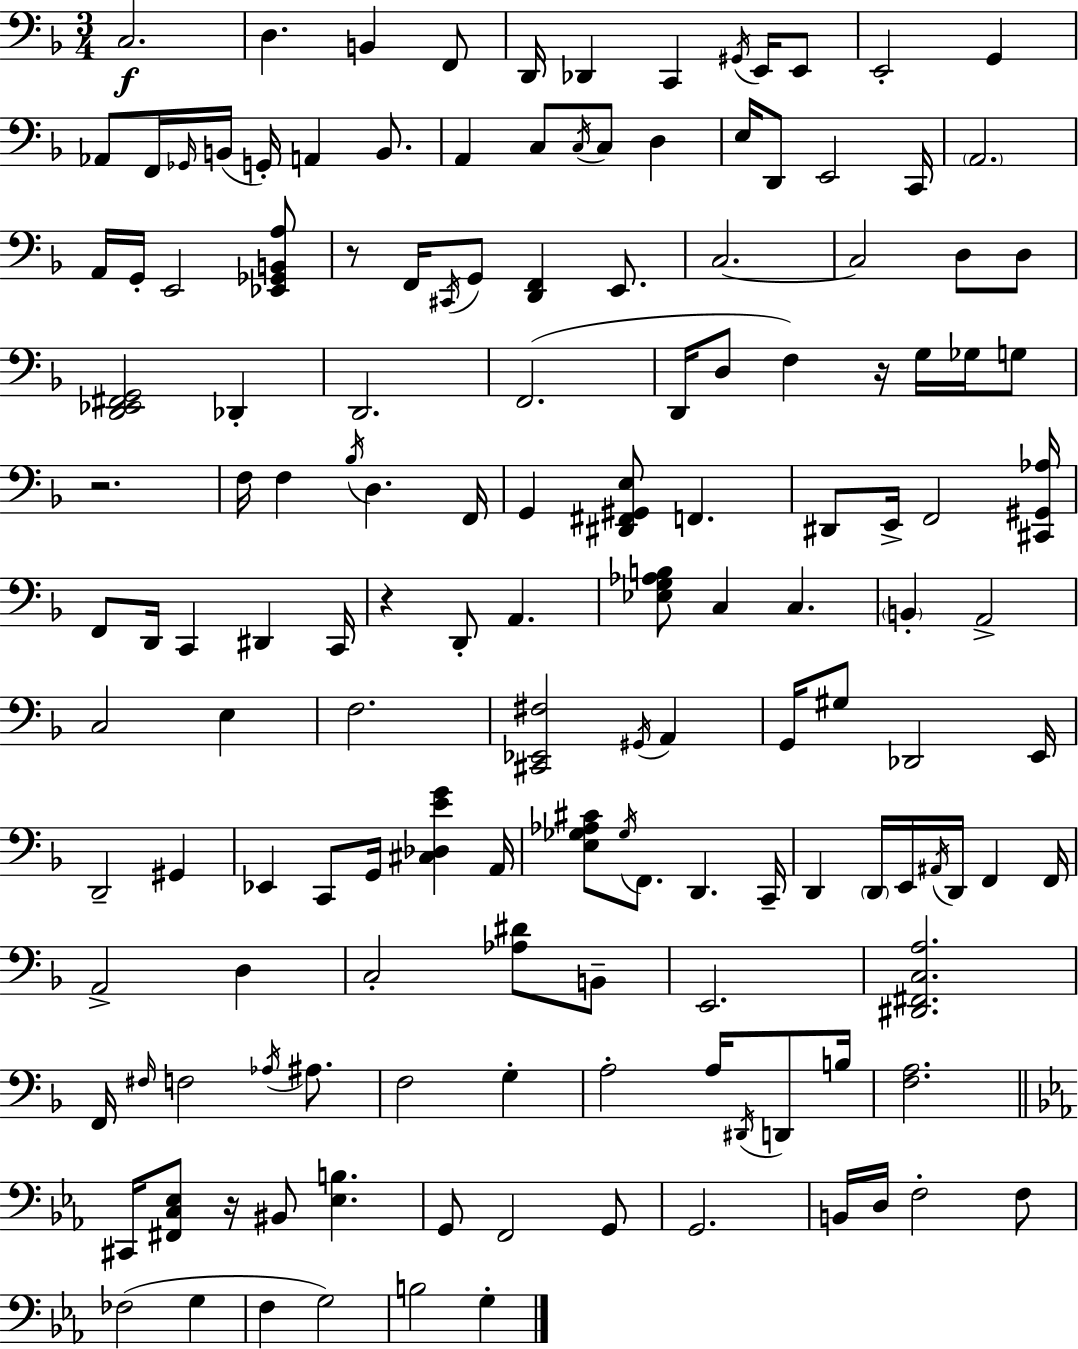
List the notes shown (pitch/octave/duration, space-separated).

C3/h. D3/q. B2/q F2/e D2/s Db2/q C2/q {G#2/s} E2/s E2/e E2/h G2/q Ab2/e F2/s {Gb2/s} B2/s G2/s A2/q B2/e. A2/q C3/e {C3/s} C3/e D3/q E3/s D2/e E2/h C2/s A2/h. A2/s G2/s E2/h [Eb2,Gb2,B2,A3]/e R/e F2/s {C#2/s} G2/e [D2,F2]/q E2/e. C3/h. C3/h D3/e D3/e [D2,Eb2,F#2,G2]/h Db2/q D2/h. F2/h. D2/s D3/e F3/q R/s G3/s Gb3/s G3/e R/h. F3/s F3/q {Bb3/s} D3/q. F2/s G2/q [D#2,F#2,G#2,E3]/e F2/q. D#2/e E2/s F2/h [C#2,G#2,Ab3]/s F2/e D2/s C2/q D#2/q C2/s R/q D2/e A2/q. [Eb3,G3,Ab3,B3]/e C3/q C3/q. B2/q A2/h C3/h E3/q F3/h. [C#2,Eb2,F#3]/h {G#2/s} A2/q G2/s G#3/e Db2/h E2/s D2/h G#2/q Eb2/q C2/e G2/s [C#3,Db3,E4,G4]/q A2/s [E3,Gb3,Ab3,C#4]/e {Gb3/s} F2/e. D2/q. C2/s D2/q D2/s E2/s {A#2/s} D2/s F2/q F2/s A2/h D3/q C3/h [Ab3,D#4]/e B2/e E2/h. [D#2,F#2,C3,A3]/h. F2/s {F#3/s} F3/h {Ab3/s} A#3/e. F3/h G3/q A3/h A3/s {D#2/s} D2/e B3/s [F3,A3]/h. C#2/s [F#2,C3,Eb3]/e R/s B#2/e [Eb3,B3]/q. G2/e F2/h G2/e G2/h. B2/s D3/s F3/h F3/e Fb3/h G3/q F3/q G3/h B3/h G3/q